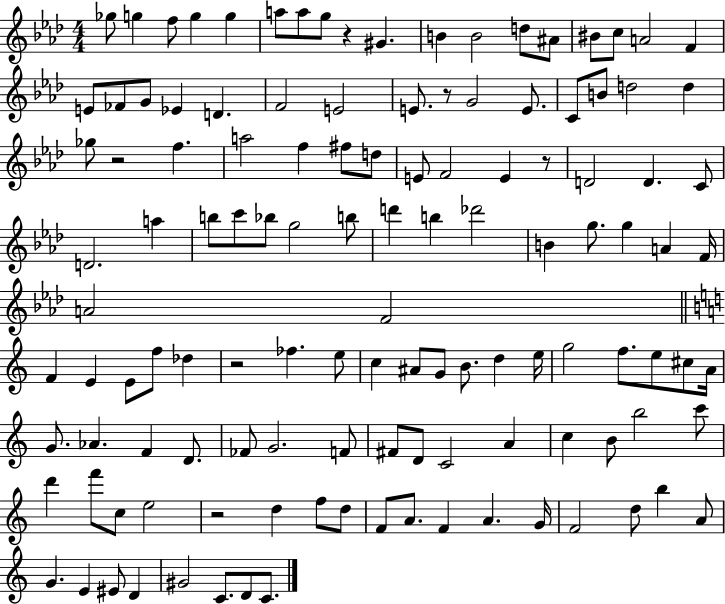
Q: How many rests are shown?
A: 6